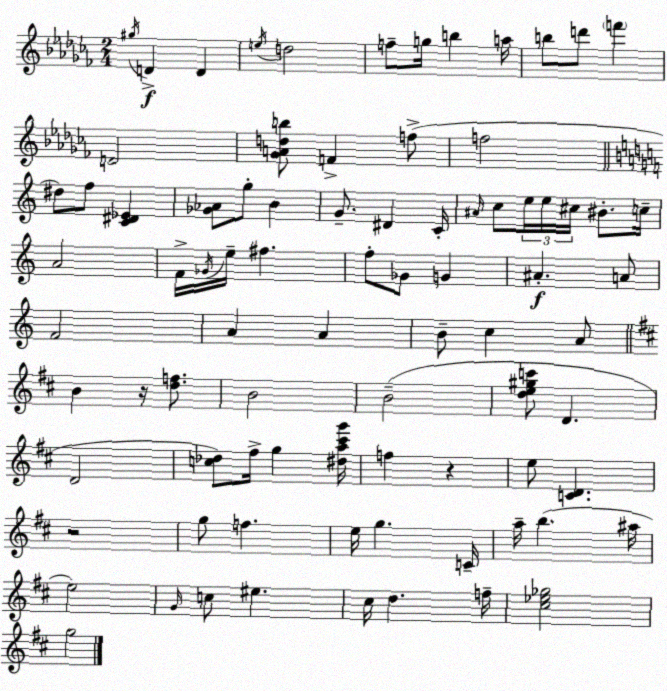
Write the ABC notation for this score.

X:1
T:
M:2/4
L:1/8
K:Abm
{/^g/2} !f!!accent!=D2 =D2 | {/=e/2} =d4 | !tenuto!=f =g/2 =b2 =a/2 | =b =d' =f'2 |
=D4 | [G=A=d=b] !accent!=F2 (!accent!=f | =f4 ||
K:C
^d) f [C^D_E]2 | [_G_A] .=g B2 | !tenuto!G3/2 ^D2 .C/2 | {^A/2} c (3e/2 e/2 ^c/2 .^B3/2 !tenuto!=c/2 |
A4 | !accent!F/2 {/_G/2} !tenuto!e/2 ^f3 | .f _G =G2 | !f!.^A3 =A |
F4 | A2 A2 | !tenuto!B c2 A ||
K:D
B2 z/2 [d=f]3/2 | B4 | (!tenuto!B4 | [de^g=c'] D3 |
D4 | [=c_d]) !accent!f/2 g2 [^da^c'g']/2 | =f2 z2 | e [=CD]3 |
z4 | g =f3 | e/2 g3 !tenuto!=C/2 | !tenuto!a/2 (b3 ^a/2 |
e4) | {G/2} =c ^e3 | c/2 d3 !tenuto!=f/2 | [c_e_g]4 |
g4 |]